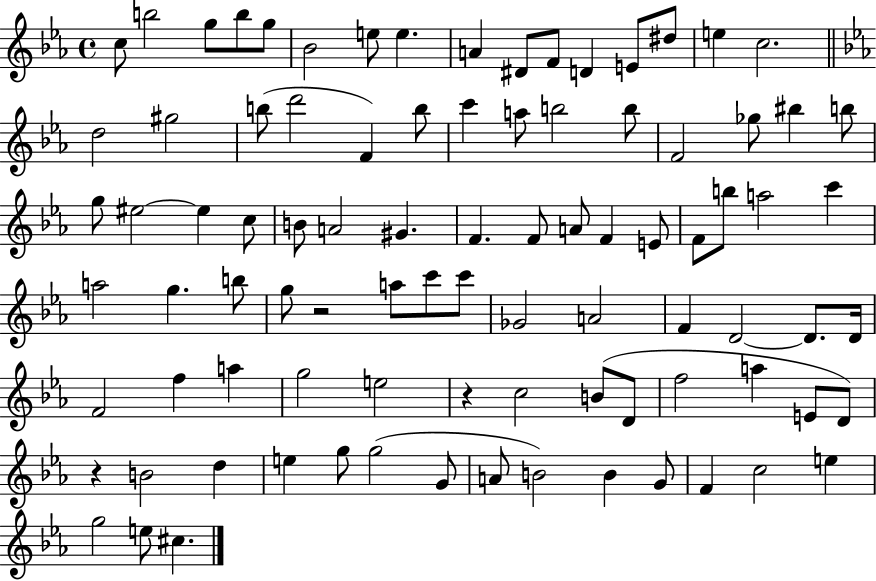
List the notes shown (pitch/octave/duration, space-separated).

C5/e B5/h G5/e B5/e G5/e Bb4/h E5/e E5/q. A4/q D#4/e F4/e D4/q E4/e D#5/e E5/q C5/h. D5/h G#5/h B5/e D6/h F4/q B5/e C6/q A5/e B5/h B5/e F4/h Gb5/e B#5/q B5/e G5/e E#5/h E#5/q C5/e B4/e A4/h G#4/q. F4/q. F4/e A4/e F4/q E4/e F4/e B5/e A5/h C6/q A5/h G5/q. B5/e G5/e R/h A5/e C6/e C6/e Gb4/h A4/h F4/q D4/h D4/e. D4/s F4/h F5/q A5/q G5/h E5/h R/q C5/h B4/e D4/e F5/h A5/q E4/e D4/e R/q B4/h D5/q E5/q G5/e G5/h G4/e A4/e B4/h B4/q G4/e F4/q C5/h E5/q G5/h E5/e C#5/q.